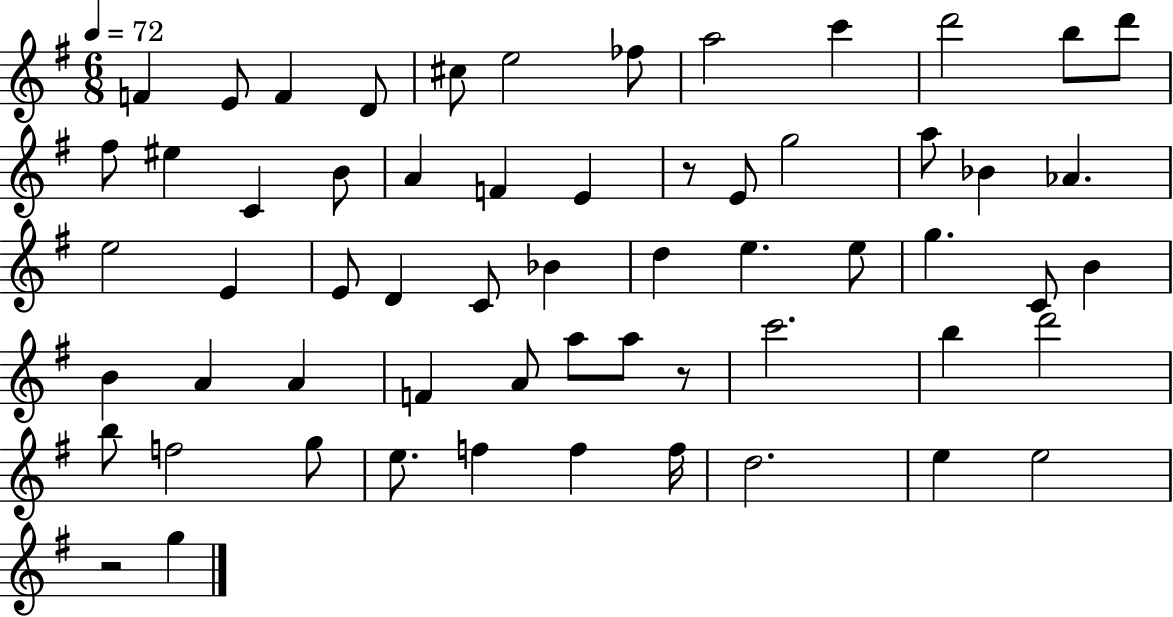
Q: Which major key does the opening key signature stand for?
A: G major